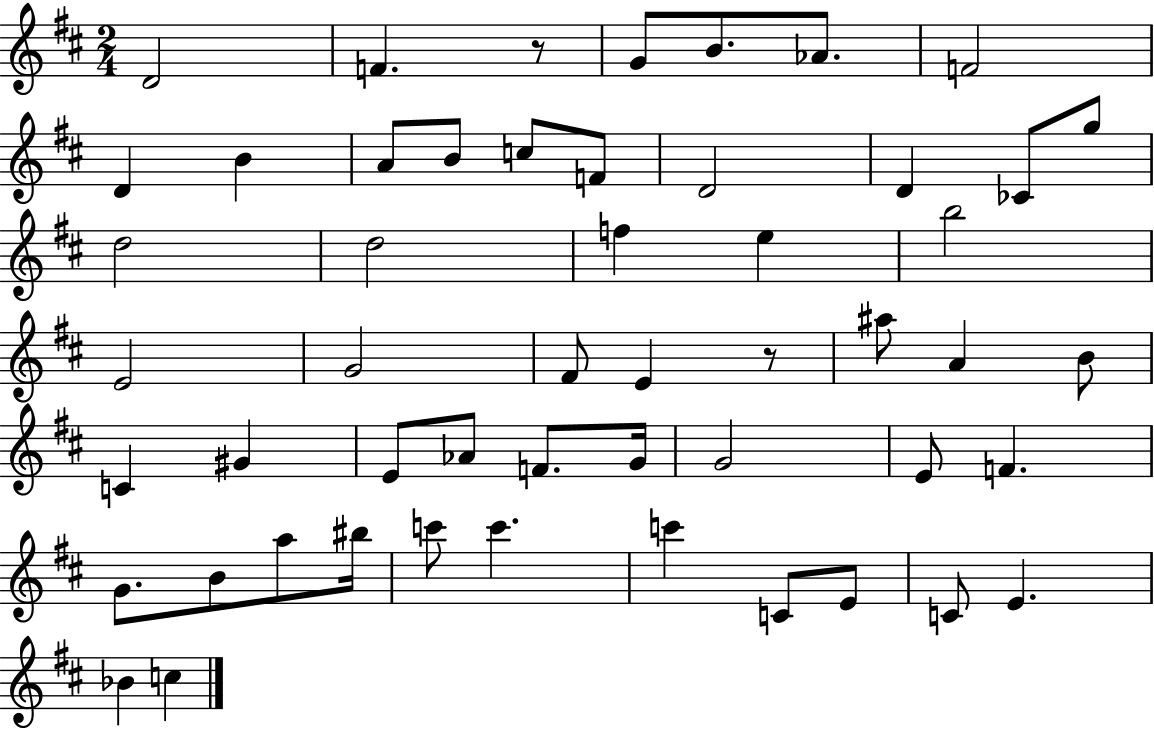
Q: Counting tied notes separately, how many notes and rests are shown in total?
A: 52